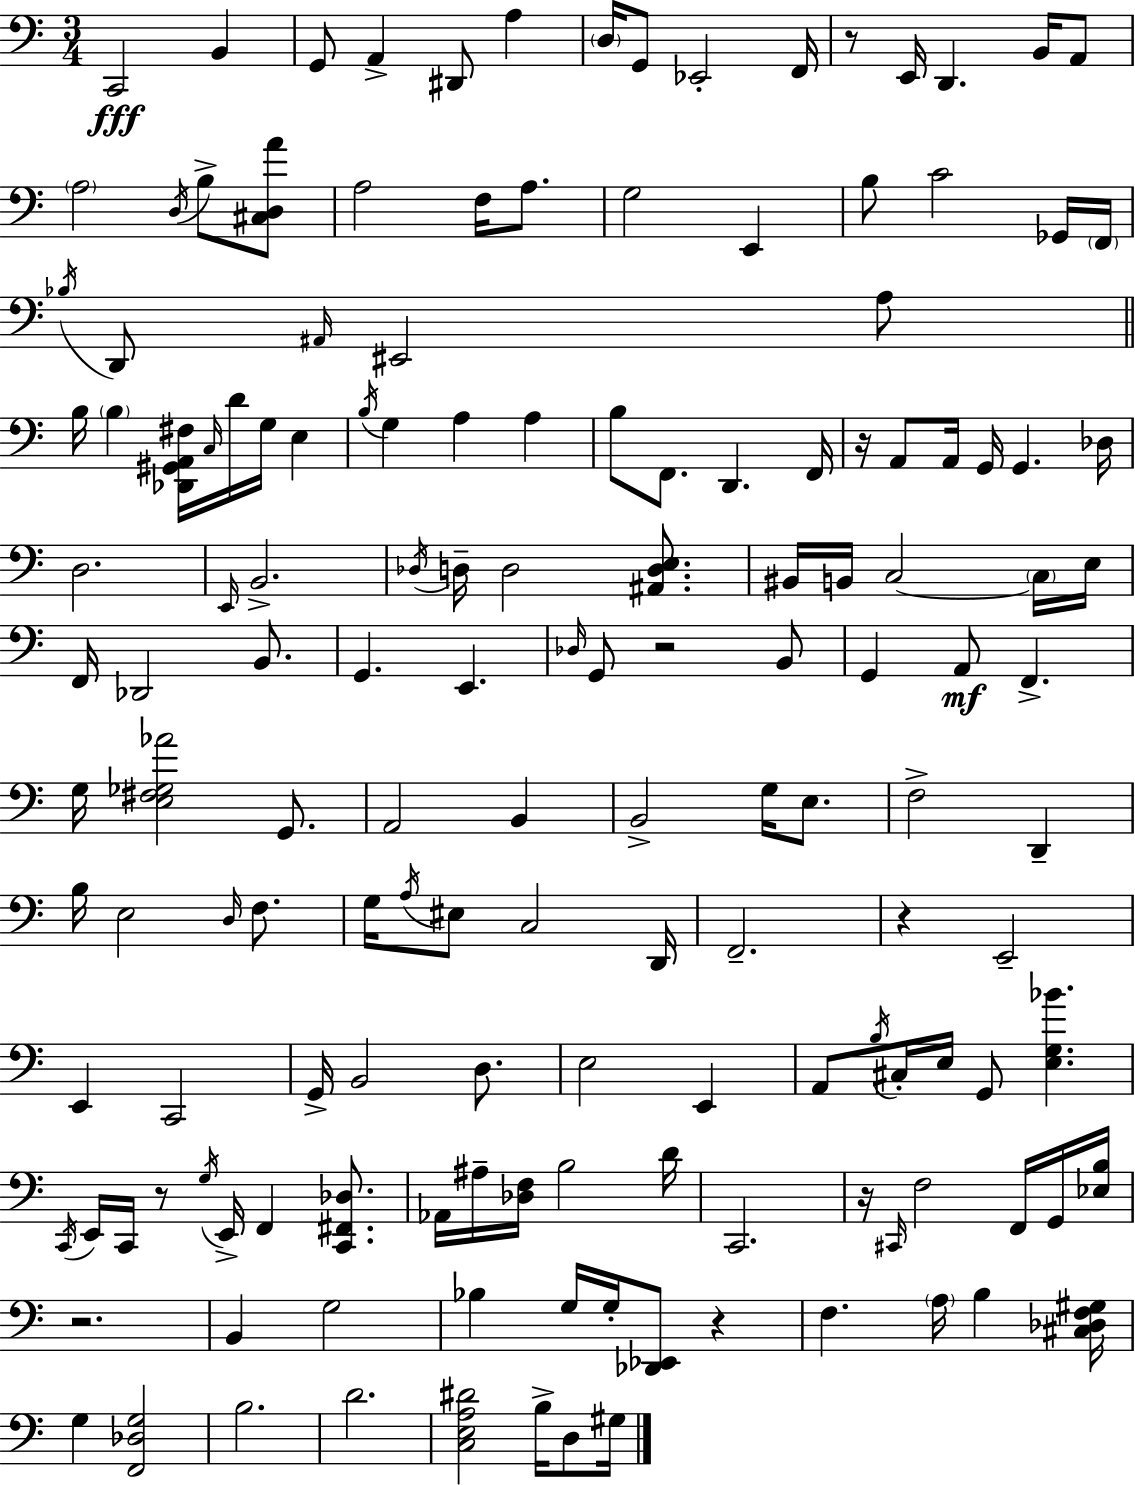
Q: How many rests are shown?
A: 8